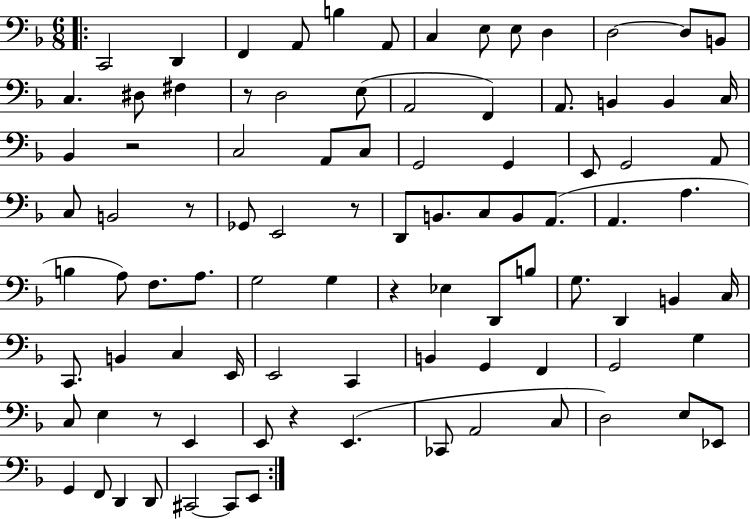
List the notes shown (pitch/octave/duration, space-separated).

C2/h D2/q F2/q A2/e B3/q A2/e C3/q E3/e E3/e D3/q D3/h D3/e B2/e C3/q. D#3/e F#3/q R/e D3/h E3/e A2/h F2/q A2/e. B2/q B2/q C3/s Bb2/q R/h C3/h A2/e C3/e G2/h G2/q E2/e G2/h A2/e C3/e B2/h R/e Gb2/e E2/h R/e D2/e B2/e. C3/e B2/e A2/e. A2/q. A3/q. B3/q A3/e F3/e. A3/e. G3/h G3/q R/q Eb3/q D2/e B3/e G3/e. D2/q B2/q C3/s C2/e. B2/q C3/q E2/s E2/h C2/q B2/q G2/q F2/q G2/h G3/q C3/e E3/q R/e E2/q E2/e R/q E2/q. Cb2/e A2/h C3/e D3/h E3/e Eb2/e G2/q F2/e D2/q D2/e C#2/h C#2/e E2/e